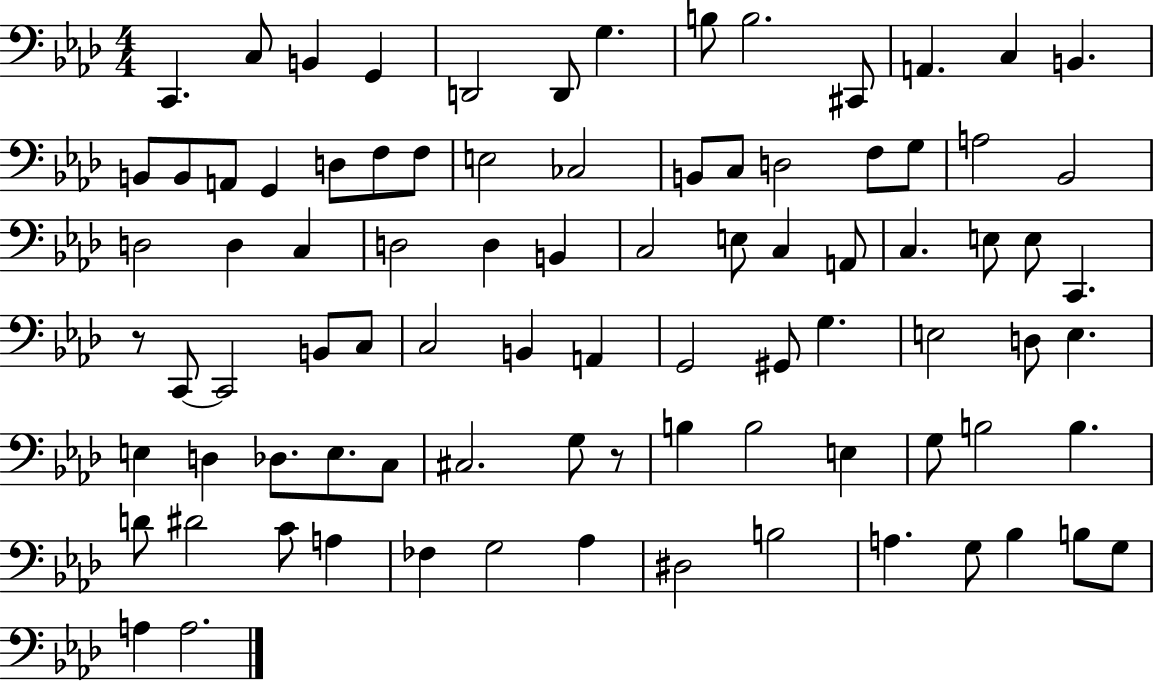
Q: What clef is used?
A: bass